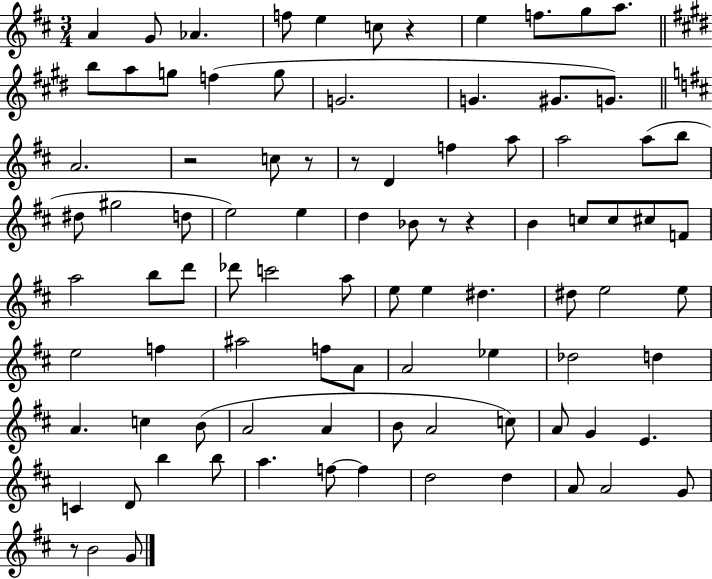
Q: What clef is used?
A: treble